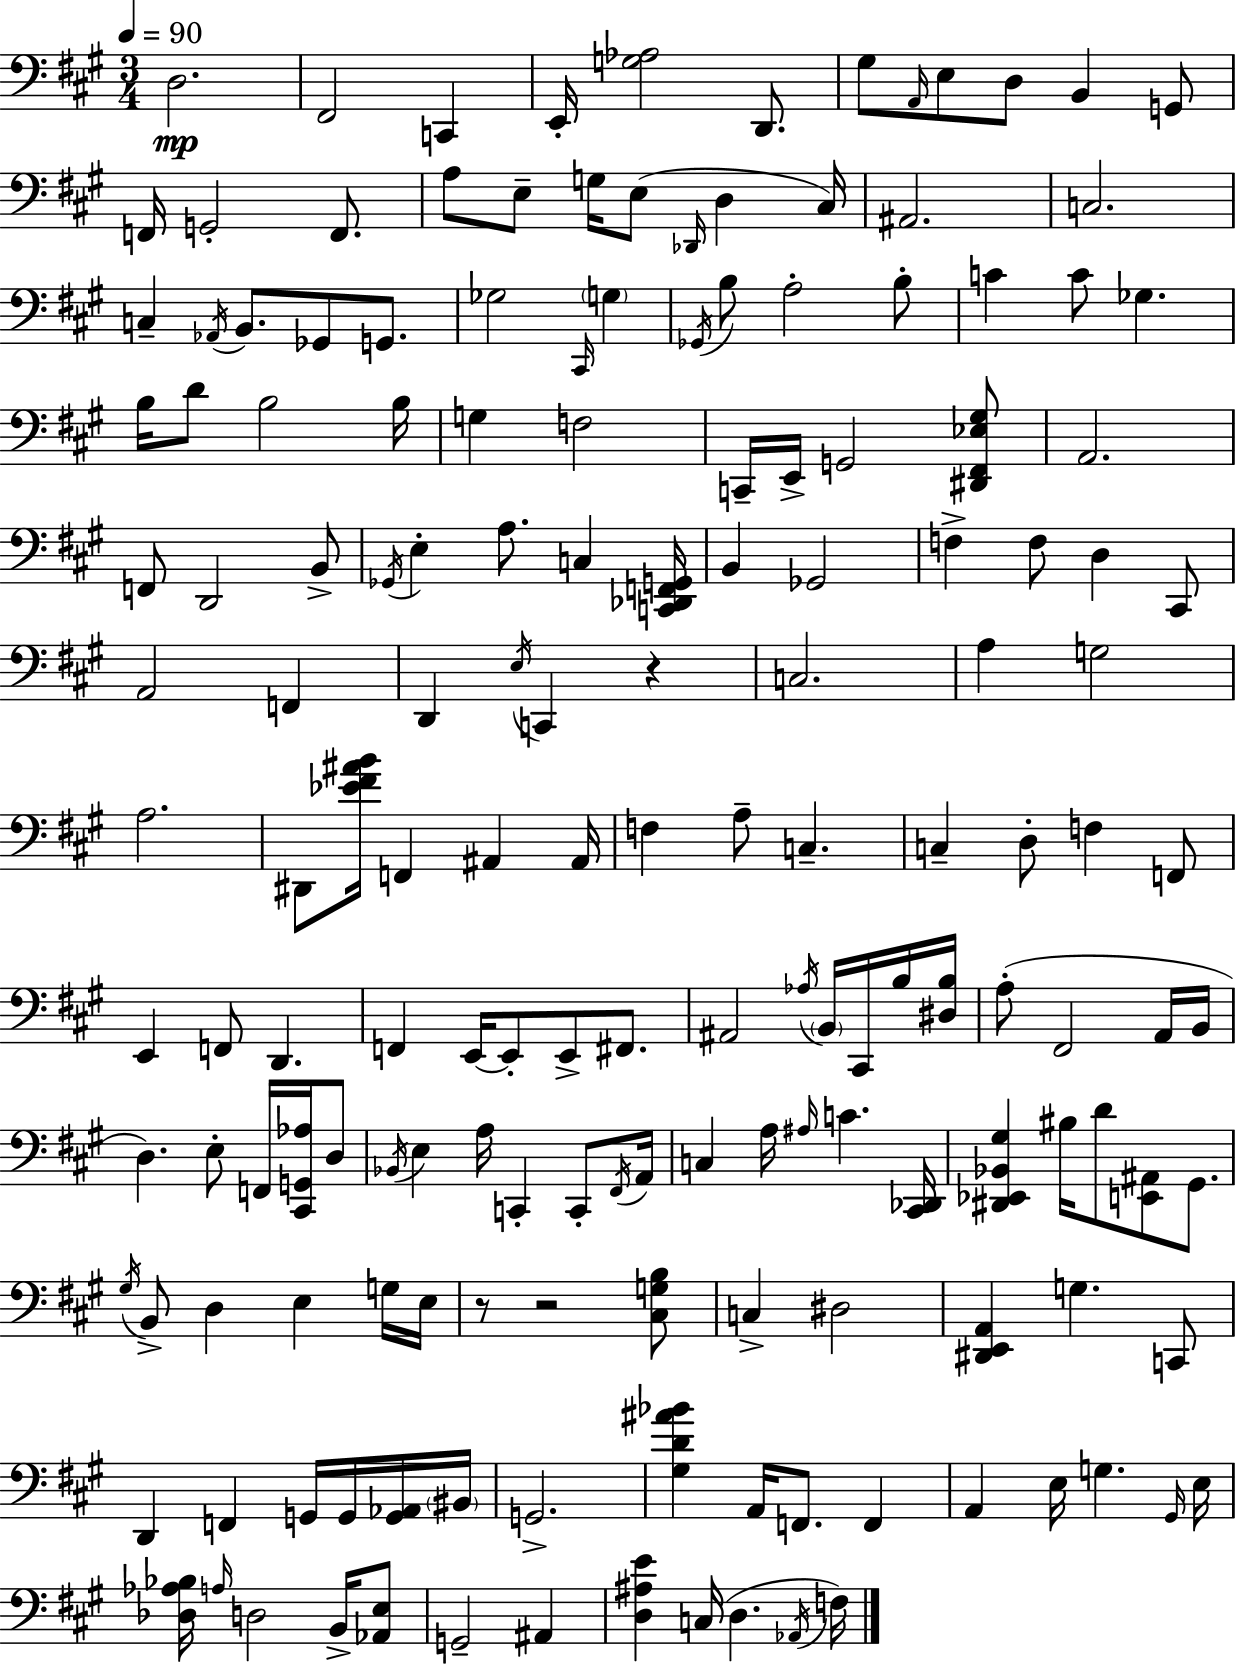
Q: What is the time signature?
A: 3/4